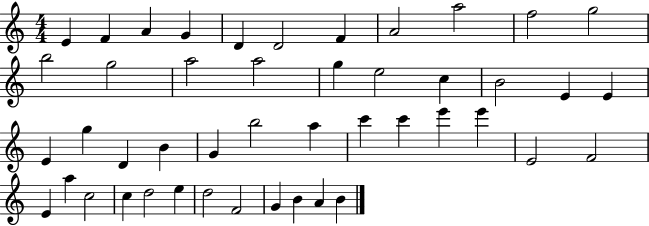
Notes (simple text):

E4/q F4/q A4/q G4/q D4/q D4/h F4/q A4/h A5/h F5/h G5/h B5/h G5/h A5/h A5/h G5/q E5/h C5/q B4/h E4/q E4/q E4/q G5/q D4/q B4/q G4/q B5/h A5/q C6/q C6/q E6/q E6/q E4/h F4/h E4/q A5/q C5/h C5/q D5/h E5/q D5/h F4/h G4/q B4/q A4/q B4/q